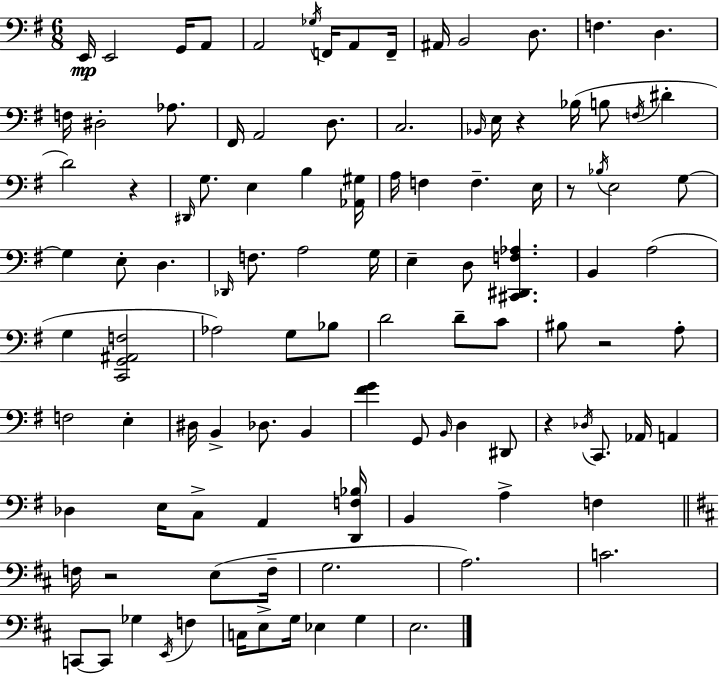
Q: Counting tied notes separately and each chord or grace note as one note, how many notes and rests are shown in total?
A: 108